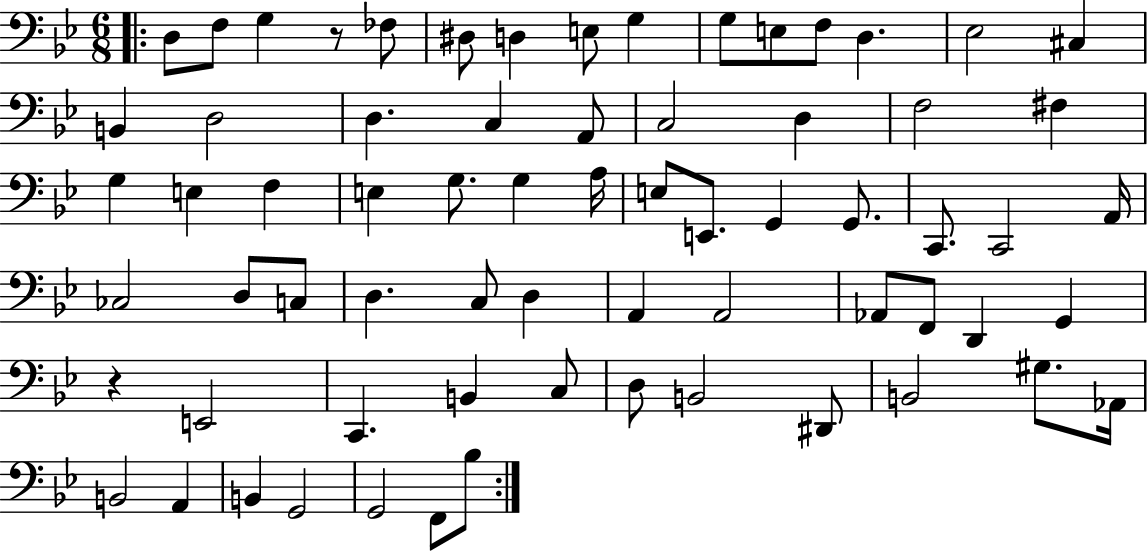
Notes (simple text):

D3/e F3/e G3/q R/e Fb3/e D#3/e D3/q E3/e G3/q G3/e E3/e F3/e D3/q. Eb3/h C#3/q B2/q D3/h D3/q. C3/q A2/e C3/h D3/q F3/h F#3/q G3/q E3/q F3/q E3/q G3/e. G3/q A3/s E3/e E2/e. G2/q G2/e. C2/e. C2/h A2/s Cb3/h D3/e C3/e D3/q. C3/e D3/q A2/q A2/h Ab2/e F2/e D2/q G2/q R/q E2/h C2/q. B2/q C3/e D3/e B2/h D#2/e B2/h G#3/e. Ab2/s B2/h A2/q B2/q G2/h G2/h F2/e Bb3/e